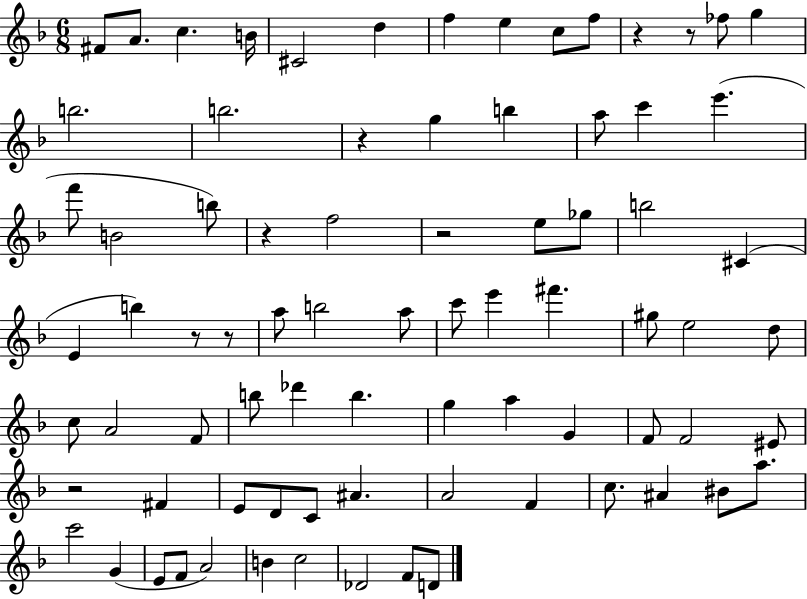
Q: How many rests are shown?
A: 8